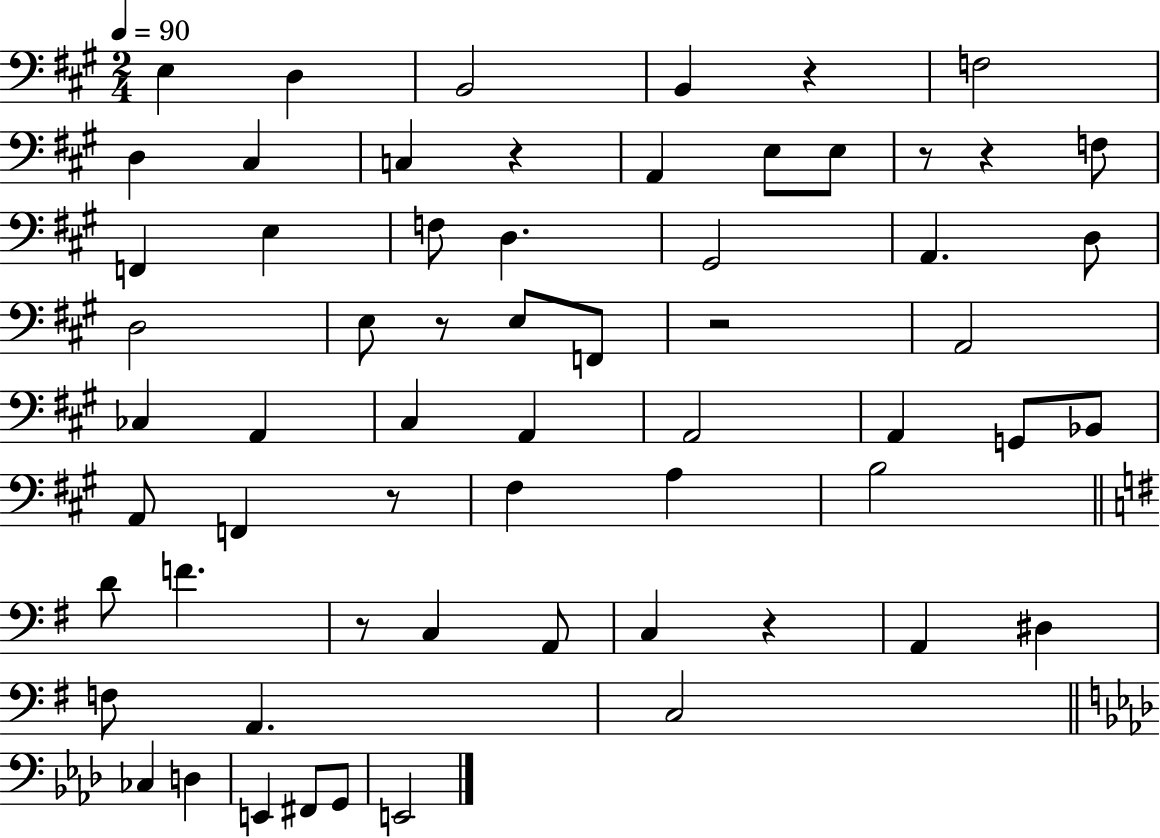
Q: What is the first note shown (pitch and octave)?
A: E3